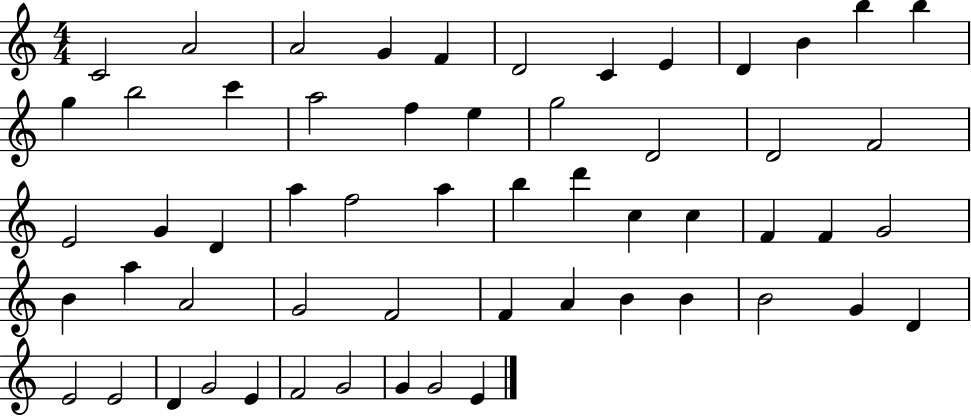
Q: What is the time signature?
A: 4/4